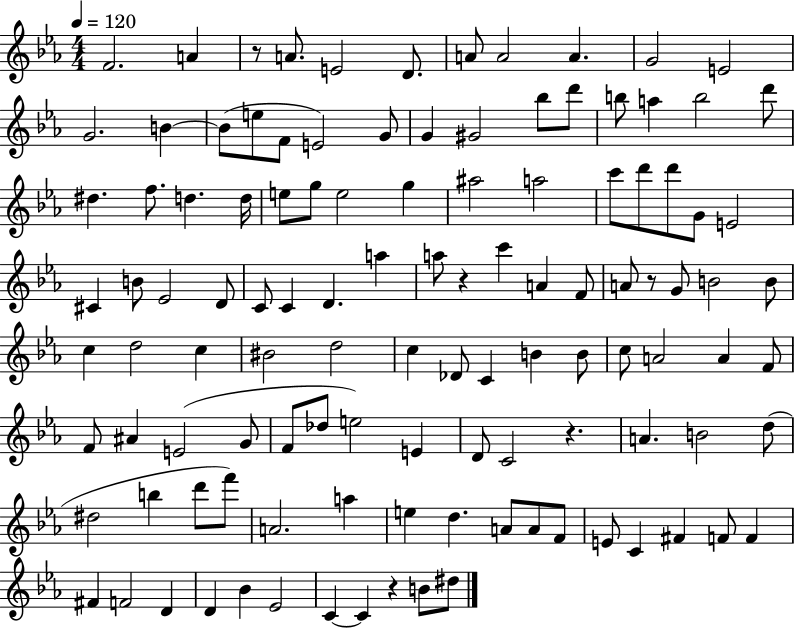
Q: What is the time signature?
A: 4/4